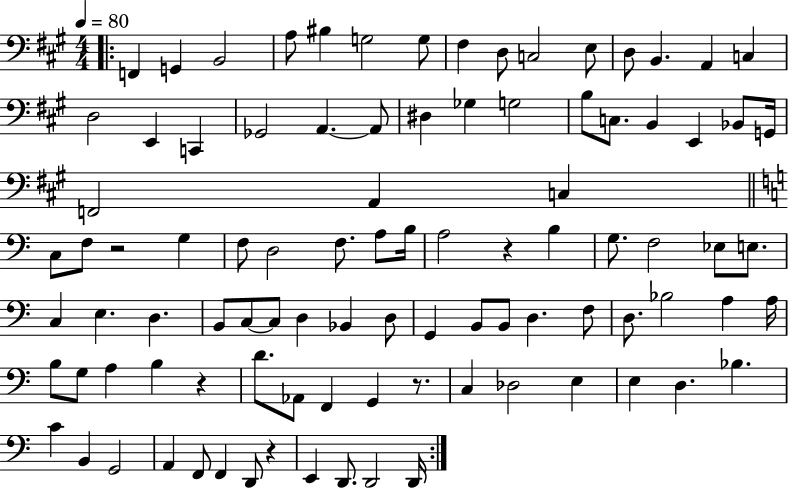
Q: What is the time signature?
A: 4/4